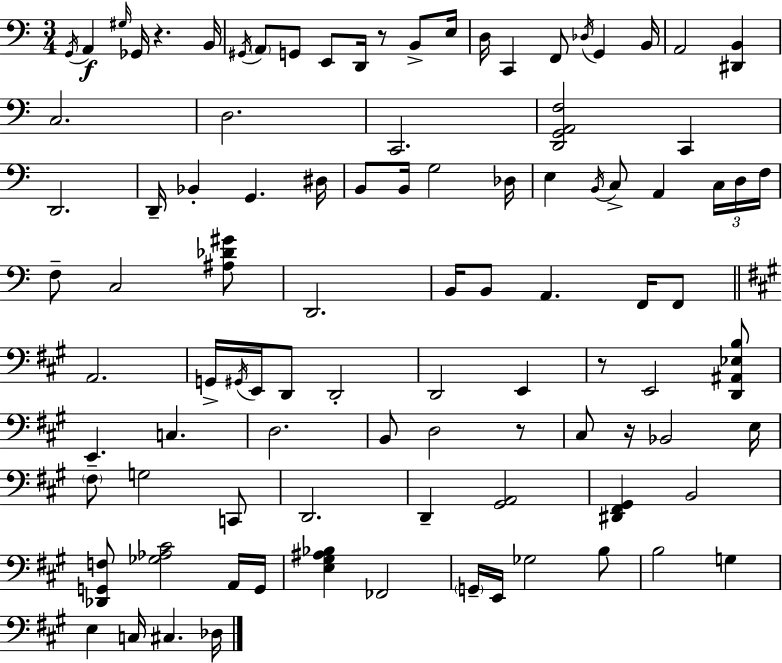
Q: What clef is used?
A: bass